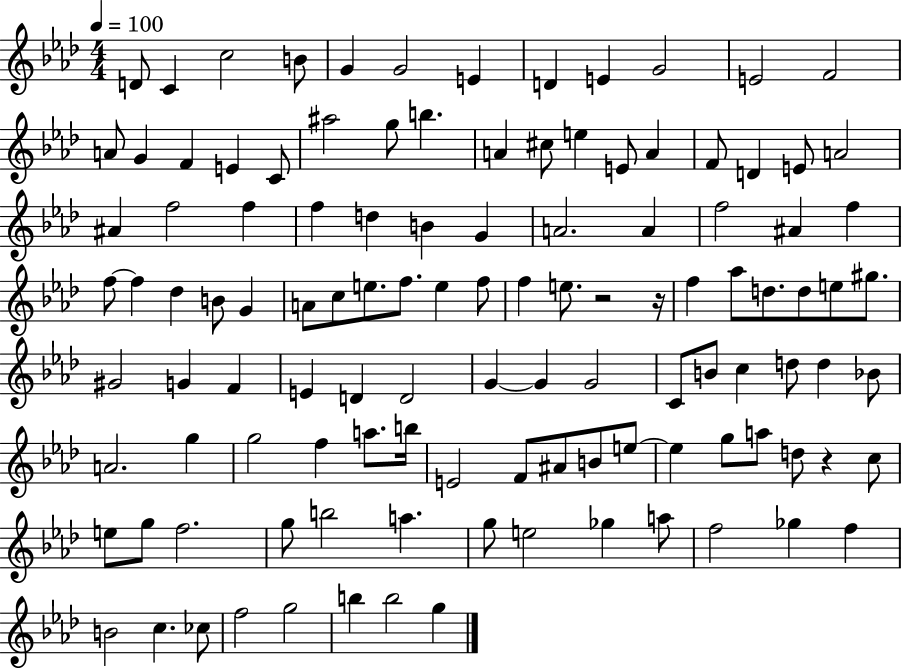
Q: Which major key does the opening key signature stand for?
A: Ab major